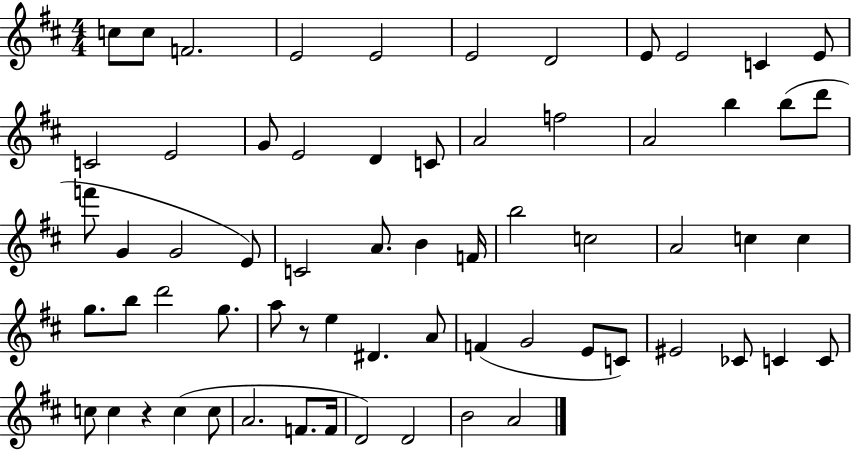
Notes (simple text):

C5/e C5/e F4/h. E4/h E4/h E4/h D4/h E4/e E4/h C4/q E4/e C4/h E4/h G4/e E4/h D4/q C4/e A4/h F5/h A4/h B5/q B5/e D6/e F6/e G4/q G4/h E4/e C4/h A4/e. B4/q F4/s B5/h C5/h A4/h C5/q C5/q G5/e. B5/e D6/h G5/e. A5/e R/e E5/q D#4/q. A4/e F4/q G4/h E4/e C4/e E#4/h Cb4/e C4/q C4/e C5/e C5/q R/q C5/q C5/e A4/h. F4/e. F4/s D4/h D4/h B4/h A4/h